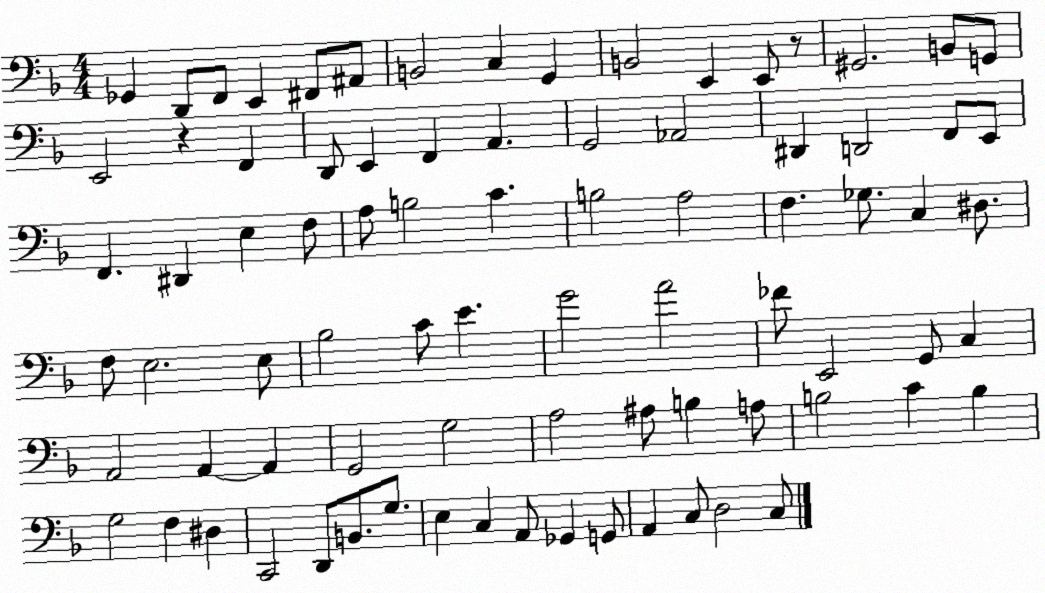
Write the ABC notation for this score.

X:1
T:
M:4/4
L:1/8
K:F clef=bass
_G,,2 D,, F,, E,,2 ^F,, ^A,, | =B,,4 C,2 G,,2 | =B,,4 E,,2 E,, z | ^G,,6 =B,, =G,, |
E,,4 z2 F,,2 | D,, E,,2 F,,2 A,,3 | G,,4 _A,,4 | ^D,,2 =D,,4 F,, E,, |
F,,3 ^D,,2 E,2 F, | A, =B,4 C3 | =B,4 A,4 | F,3 _G,3/2 C,2 ^D,3/2 |
F, E,6 E, | B,4 C E3 | G4 A4 | _F E,,4 G,, C,2 |
A,,4 A,,2- A,,2 | G,,4 G,4 | A,4 ^A, =B,2 =A, | =B,4 C2 =B,2 |
G,4 F,2 ^D,2 | C,,4 D,, =B,,3/2 G,3/2 | E,2 C,2 A,, _G,,2 =G,, | A,,2 C, D,4 C, |]